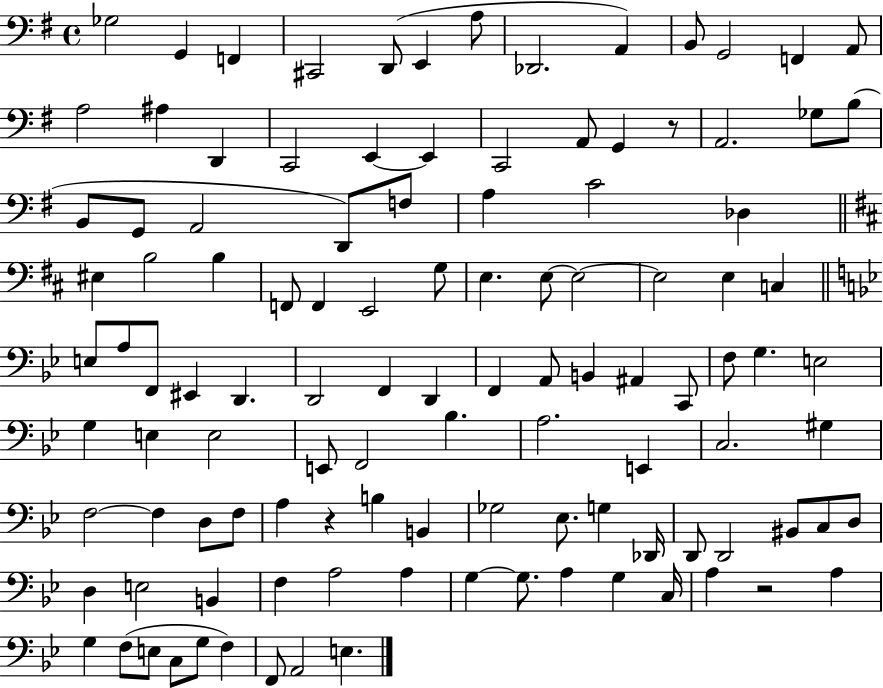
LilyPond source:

{
  \clef bass
  \time 4/4
  \defaultTimeSignature
  \key g \major
  ges2 g,4 f,4 | cis,2 d,8( e,4 a8 | des,2. a,4) | b,8 g,2 f,4 a,8 | \break a2 ais4 d,4 | c,2 e,4~ e,4 | c,2 a,8 g,4 r8 | a,2. ges8 b8( | \break b,8 g,8 a,2 d,8) f8 | a4 c'2 des4 | \bar "||" \break \key b \minor eis4 b2 b4 | f,8 f,4 e,2 g8 | e4. e8~ e2~ | e2 e4 c4 | \break \bar "||" \break \key bes \major e8 a8 f,8 eis,4 d,4. | d,2 f,4 d,4 | f,4 a,8 b,4 ais,4 c,8 | f8 g4. e2 | \break g4 e4 e2 | e,8 f,2 bes4. | a2. e,4 | c2. gis4 | \break f2~ f4 d8 f8 | a4 r4 b4 b,4 | ges2 ees8. g4 des,16 | d,8 d,2 bis,8 c8 d8 | \break d4 e2 b,4 | f4 a2 a4 | g4~ g8. a4 g4 c16 | a4 r2 a4 | \break g4 f8( e8 c8 g8 f4) | f,8 a,2 e4. | \bar "|."
}